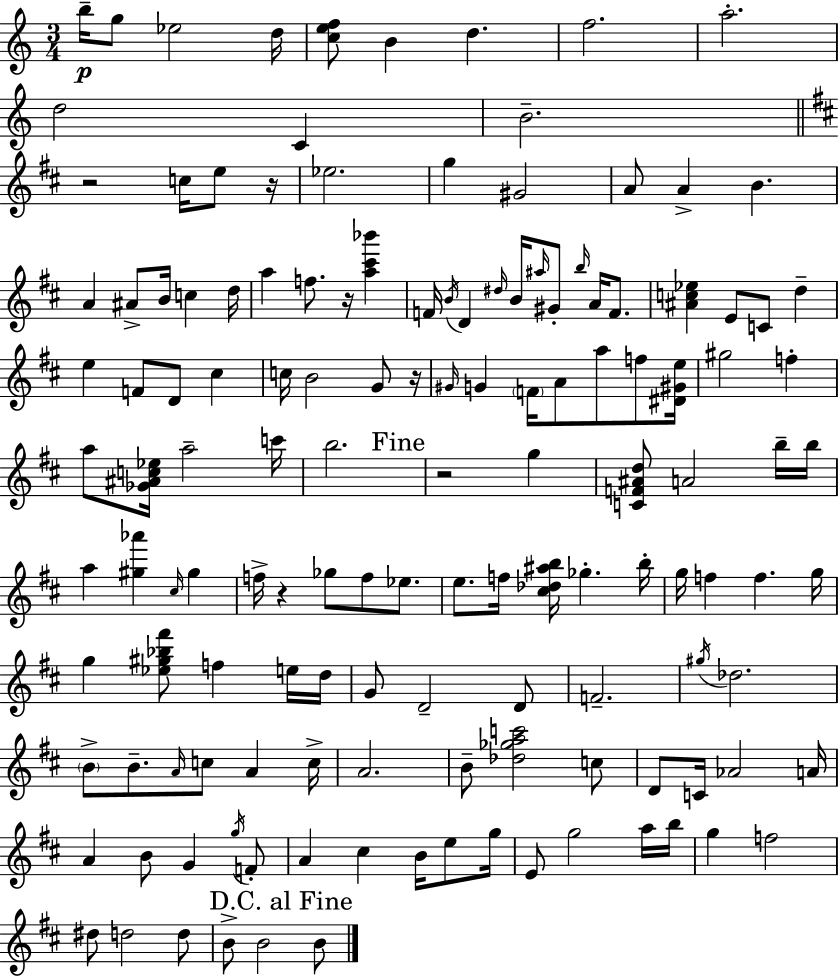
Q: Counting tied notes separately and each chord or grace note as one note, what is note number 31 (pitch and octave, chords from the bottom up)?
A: D4